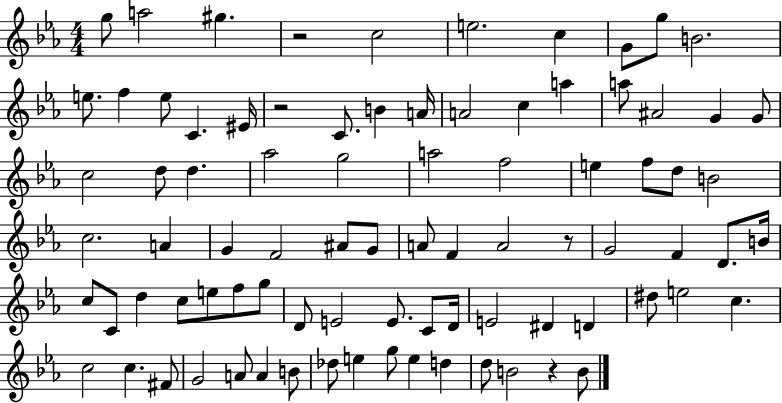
G5/e A5/h G#5/q. R/h C5/h E5/h. C5/q G4/e G5/e B4/h. E5/e. F5/q E5/e C4/q. E#4/s R/h C4/e. B4/q A4/s A4/h C5/q A5/q A5/e A#4/h G4/q G4/e C5/h D5/e D5/q. Ab5/h G5/h A5/h F5/h E5/q F5/e D5/e B4/h C5/h. A4/q G4/q F4/h A#4/e G4/e A4/e F4/q A4/h R/e G4/h F4/q D4/e. B4/s C5/e C4/e D5/q C5/e E5/e F5/e G5/e D4/e E4/h E4/e. C4/e D4/s E4/h D#4/q D4/q D#5/e E5/h C5/q. C5/h C5/q. F#4/e G4/h A4/e A4/q B4/e Db5/e E5/q G5/e E5/q D5/q D5/e B4/h R/q B4/e